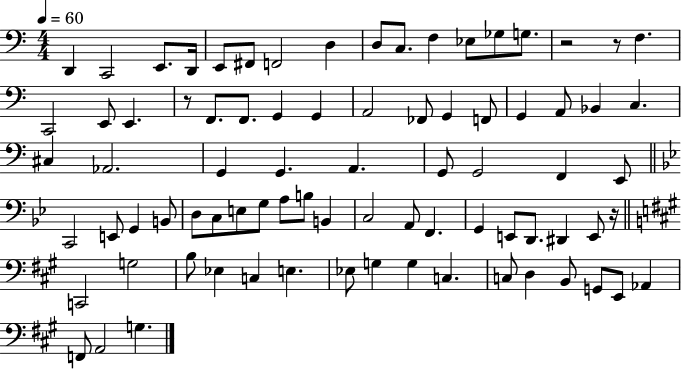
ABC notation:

X:1
T:
M:4/4
L:1/8
Q:1/4=60
K:C clef=bass
D,,2 C,,4 E,,3/2 D,,/2 | E,, ^F,, =F,,4 D,2 | D, C,3/2 F,2 _E, _G, =G,3/2 | z4 z F,3 |
C,,4 E,, E,,3 | z F,,3/2 F,,3/2 G,,2 G,,2 | A,,4 _F,, G,,2 =F,, | G,,2 A,, _B,,2 C,3 |
^C,2 _A,,6 | G,,2 G,,3 A,,3 | G,, G,,4 F,,2 E,, ||
K:Bb clef=bass
C,,4 =E,, G,,2 =B,, | D, C, =E, G, A, =B, =B,,2 | C,4 A,, F,,3 | G,,2 =E,, D,,3/2 ^D,,2 =E,, z/2 ||
K:A clef=bass
=C,,4 =G,4 | B, _E,2 =C,2 =E,3 | _E, =G,2 =G,2 =C,3 | =C, D,2 B,, =G,, E,, _A,,2 |
=F,, A,,4 =G,3 |]